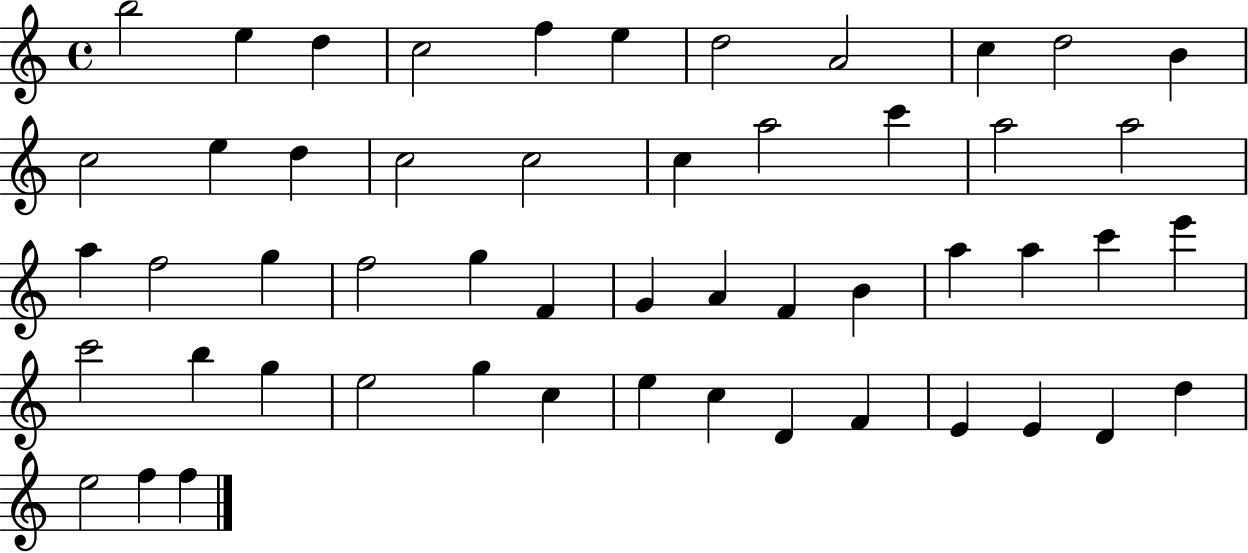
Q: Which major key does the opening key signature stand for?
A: C major